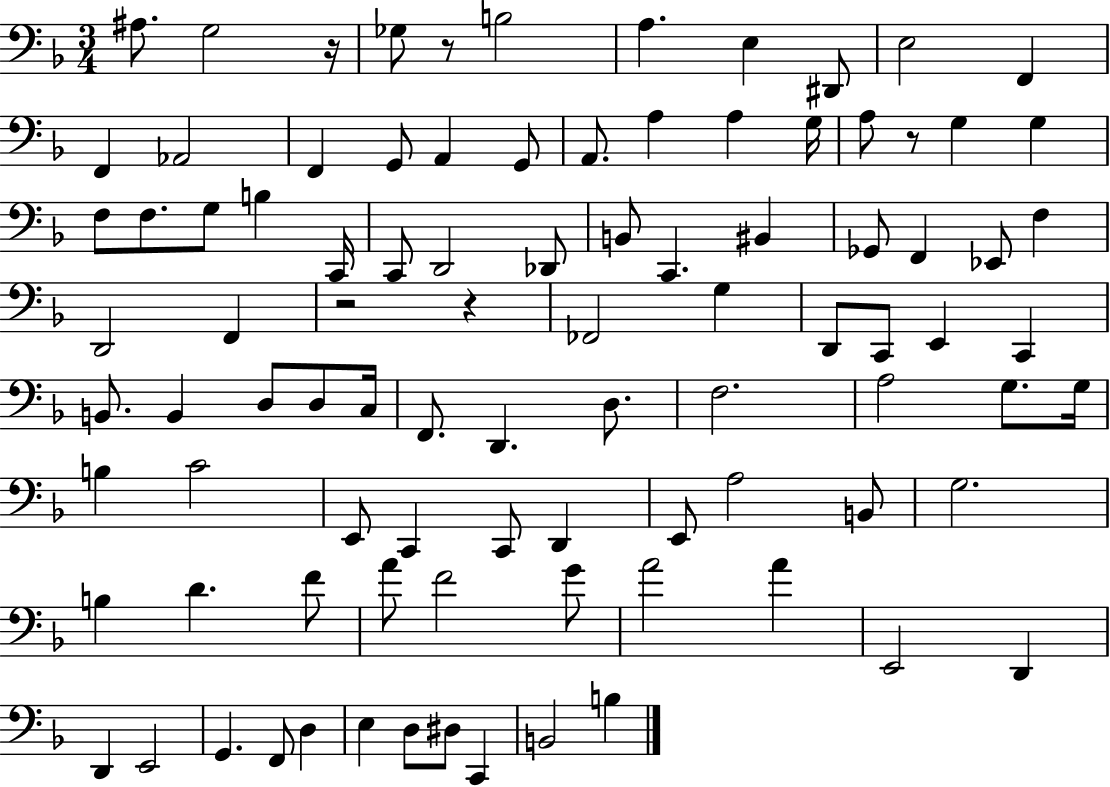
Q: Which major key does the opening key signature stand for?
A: F major